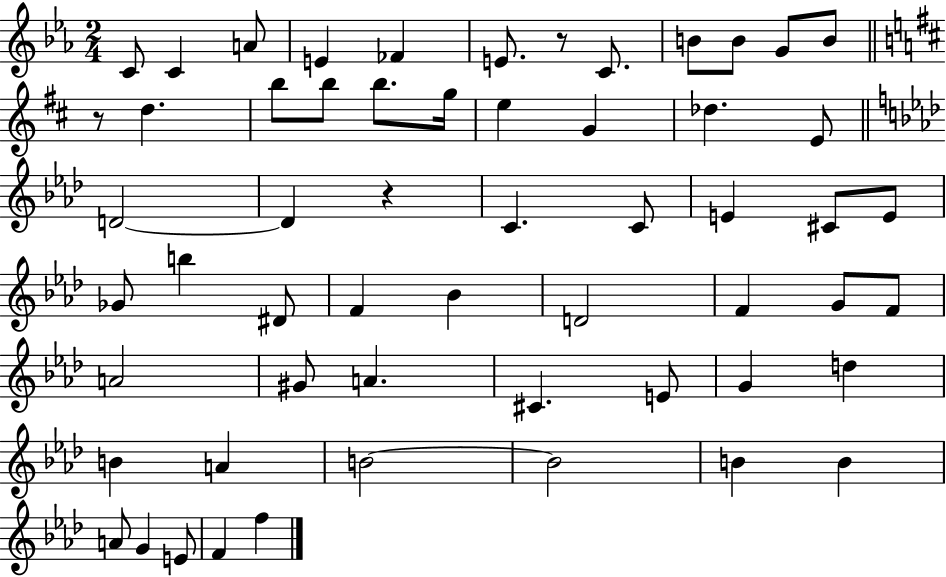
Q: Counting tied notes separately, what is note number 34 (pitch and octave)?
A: F4